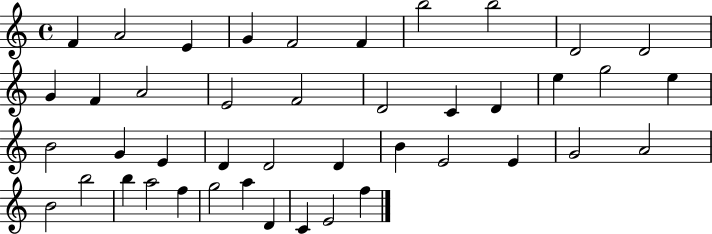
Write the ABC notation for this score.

X:1
T:
M:C
L:1/8
K:C
F2 A4 E2 | G2 F4 F2 | b4 b4 | D4 D4 |
G2 F2 A4 | E4 F4 | D4 C2 D2 | e2 g4 e2 |
B4 G2 E2 | D2 D4 D2 | B2 E4 E2 | G4 A4 |
B4 b4 | b2 a4 f2 | g4 a2 D2 | C2 E4 f2 |]